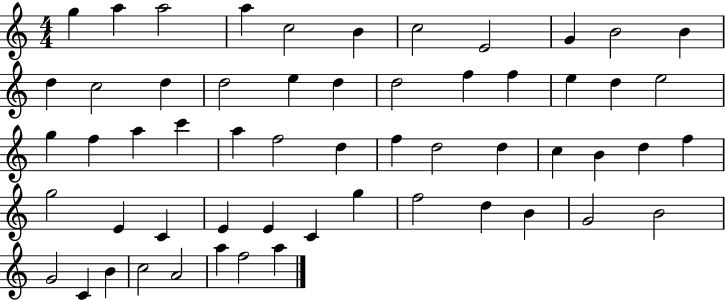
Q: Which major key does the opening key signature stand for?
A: C major